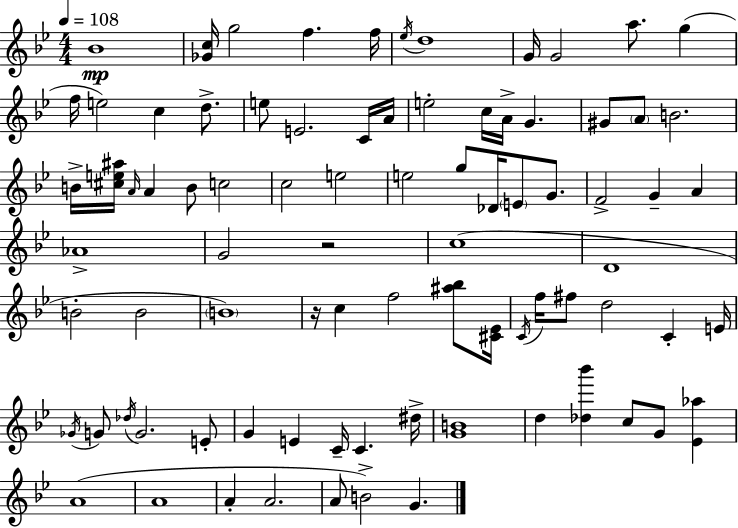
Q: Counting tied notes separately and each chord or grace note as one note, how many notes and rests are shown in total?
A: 84